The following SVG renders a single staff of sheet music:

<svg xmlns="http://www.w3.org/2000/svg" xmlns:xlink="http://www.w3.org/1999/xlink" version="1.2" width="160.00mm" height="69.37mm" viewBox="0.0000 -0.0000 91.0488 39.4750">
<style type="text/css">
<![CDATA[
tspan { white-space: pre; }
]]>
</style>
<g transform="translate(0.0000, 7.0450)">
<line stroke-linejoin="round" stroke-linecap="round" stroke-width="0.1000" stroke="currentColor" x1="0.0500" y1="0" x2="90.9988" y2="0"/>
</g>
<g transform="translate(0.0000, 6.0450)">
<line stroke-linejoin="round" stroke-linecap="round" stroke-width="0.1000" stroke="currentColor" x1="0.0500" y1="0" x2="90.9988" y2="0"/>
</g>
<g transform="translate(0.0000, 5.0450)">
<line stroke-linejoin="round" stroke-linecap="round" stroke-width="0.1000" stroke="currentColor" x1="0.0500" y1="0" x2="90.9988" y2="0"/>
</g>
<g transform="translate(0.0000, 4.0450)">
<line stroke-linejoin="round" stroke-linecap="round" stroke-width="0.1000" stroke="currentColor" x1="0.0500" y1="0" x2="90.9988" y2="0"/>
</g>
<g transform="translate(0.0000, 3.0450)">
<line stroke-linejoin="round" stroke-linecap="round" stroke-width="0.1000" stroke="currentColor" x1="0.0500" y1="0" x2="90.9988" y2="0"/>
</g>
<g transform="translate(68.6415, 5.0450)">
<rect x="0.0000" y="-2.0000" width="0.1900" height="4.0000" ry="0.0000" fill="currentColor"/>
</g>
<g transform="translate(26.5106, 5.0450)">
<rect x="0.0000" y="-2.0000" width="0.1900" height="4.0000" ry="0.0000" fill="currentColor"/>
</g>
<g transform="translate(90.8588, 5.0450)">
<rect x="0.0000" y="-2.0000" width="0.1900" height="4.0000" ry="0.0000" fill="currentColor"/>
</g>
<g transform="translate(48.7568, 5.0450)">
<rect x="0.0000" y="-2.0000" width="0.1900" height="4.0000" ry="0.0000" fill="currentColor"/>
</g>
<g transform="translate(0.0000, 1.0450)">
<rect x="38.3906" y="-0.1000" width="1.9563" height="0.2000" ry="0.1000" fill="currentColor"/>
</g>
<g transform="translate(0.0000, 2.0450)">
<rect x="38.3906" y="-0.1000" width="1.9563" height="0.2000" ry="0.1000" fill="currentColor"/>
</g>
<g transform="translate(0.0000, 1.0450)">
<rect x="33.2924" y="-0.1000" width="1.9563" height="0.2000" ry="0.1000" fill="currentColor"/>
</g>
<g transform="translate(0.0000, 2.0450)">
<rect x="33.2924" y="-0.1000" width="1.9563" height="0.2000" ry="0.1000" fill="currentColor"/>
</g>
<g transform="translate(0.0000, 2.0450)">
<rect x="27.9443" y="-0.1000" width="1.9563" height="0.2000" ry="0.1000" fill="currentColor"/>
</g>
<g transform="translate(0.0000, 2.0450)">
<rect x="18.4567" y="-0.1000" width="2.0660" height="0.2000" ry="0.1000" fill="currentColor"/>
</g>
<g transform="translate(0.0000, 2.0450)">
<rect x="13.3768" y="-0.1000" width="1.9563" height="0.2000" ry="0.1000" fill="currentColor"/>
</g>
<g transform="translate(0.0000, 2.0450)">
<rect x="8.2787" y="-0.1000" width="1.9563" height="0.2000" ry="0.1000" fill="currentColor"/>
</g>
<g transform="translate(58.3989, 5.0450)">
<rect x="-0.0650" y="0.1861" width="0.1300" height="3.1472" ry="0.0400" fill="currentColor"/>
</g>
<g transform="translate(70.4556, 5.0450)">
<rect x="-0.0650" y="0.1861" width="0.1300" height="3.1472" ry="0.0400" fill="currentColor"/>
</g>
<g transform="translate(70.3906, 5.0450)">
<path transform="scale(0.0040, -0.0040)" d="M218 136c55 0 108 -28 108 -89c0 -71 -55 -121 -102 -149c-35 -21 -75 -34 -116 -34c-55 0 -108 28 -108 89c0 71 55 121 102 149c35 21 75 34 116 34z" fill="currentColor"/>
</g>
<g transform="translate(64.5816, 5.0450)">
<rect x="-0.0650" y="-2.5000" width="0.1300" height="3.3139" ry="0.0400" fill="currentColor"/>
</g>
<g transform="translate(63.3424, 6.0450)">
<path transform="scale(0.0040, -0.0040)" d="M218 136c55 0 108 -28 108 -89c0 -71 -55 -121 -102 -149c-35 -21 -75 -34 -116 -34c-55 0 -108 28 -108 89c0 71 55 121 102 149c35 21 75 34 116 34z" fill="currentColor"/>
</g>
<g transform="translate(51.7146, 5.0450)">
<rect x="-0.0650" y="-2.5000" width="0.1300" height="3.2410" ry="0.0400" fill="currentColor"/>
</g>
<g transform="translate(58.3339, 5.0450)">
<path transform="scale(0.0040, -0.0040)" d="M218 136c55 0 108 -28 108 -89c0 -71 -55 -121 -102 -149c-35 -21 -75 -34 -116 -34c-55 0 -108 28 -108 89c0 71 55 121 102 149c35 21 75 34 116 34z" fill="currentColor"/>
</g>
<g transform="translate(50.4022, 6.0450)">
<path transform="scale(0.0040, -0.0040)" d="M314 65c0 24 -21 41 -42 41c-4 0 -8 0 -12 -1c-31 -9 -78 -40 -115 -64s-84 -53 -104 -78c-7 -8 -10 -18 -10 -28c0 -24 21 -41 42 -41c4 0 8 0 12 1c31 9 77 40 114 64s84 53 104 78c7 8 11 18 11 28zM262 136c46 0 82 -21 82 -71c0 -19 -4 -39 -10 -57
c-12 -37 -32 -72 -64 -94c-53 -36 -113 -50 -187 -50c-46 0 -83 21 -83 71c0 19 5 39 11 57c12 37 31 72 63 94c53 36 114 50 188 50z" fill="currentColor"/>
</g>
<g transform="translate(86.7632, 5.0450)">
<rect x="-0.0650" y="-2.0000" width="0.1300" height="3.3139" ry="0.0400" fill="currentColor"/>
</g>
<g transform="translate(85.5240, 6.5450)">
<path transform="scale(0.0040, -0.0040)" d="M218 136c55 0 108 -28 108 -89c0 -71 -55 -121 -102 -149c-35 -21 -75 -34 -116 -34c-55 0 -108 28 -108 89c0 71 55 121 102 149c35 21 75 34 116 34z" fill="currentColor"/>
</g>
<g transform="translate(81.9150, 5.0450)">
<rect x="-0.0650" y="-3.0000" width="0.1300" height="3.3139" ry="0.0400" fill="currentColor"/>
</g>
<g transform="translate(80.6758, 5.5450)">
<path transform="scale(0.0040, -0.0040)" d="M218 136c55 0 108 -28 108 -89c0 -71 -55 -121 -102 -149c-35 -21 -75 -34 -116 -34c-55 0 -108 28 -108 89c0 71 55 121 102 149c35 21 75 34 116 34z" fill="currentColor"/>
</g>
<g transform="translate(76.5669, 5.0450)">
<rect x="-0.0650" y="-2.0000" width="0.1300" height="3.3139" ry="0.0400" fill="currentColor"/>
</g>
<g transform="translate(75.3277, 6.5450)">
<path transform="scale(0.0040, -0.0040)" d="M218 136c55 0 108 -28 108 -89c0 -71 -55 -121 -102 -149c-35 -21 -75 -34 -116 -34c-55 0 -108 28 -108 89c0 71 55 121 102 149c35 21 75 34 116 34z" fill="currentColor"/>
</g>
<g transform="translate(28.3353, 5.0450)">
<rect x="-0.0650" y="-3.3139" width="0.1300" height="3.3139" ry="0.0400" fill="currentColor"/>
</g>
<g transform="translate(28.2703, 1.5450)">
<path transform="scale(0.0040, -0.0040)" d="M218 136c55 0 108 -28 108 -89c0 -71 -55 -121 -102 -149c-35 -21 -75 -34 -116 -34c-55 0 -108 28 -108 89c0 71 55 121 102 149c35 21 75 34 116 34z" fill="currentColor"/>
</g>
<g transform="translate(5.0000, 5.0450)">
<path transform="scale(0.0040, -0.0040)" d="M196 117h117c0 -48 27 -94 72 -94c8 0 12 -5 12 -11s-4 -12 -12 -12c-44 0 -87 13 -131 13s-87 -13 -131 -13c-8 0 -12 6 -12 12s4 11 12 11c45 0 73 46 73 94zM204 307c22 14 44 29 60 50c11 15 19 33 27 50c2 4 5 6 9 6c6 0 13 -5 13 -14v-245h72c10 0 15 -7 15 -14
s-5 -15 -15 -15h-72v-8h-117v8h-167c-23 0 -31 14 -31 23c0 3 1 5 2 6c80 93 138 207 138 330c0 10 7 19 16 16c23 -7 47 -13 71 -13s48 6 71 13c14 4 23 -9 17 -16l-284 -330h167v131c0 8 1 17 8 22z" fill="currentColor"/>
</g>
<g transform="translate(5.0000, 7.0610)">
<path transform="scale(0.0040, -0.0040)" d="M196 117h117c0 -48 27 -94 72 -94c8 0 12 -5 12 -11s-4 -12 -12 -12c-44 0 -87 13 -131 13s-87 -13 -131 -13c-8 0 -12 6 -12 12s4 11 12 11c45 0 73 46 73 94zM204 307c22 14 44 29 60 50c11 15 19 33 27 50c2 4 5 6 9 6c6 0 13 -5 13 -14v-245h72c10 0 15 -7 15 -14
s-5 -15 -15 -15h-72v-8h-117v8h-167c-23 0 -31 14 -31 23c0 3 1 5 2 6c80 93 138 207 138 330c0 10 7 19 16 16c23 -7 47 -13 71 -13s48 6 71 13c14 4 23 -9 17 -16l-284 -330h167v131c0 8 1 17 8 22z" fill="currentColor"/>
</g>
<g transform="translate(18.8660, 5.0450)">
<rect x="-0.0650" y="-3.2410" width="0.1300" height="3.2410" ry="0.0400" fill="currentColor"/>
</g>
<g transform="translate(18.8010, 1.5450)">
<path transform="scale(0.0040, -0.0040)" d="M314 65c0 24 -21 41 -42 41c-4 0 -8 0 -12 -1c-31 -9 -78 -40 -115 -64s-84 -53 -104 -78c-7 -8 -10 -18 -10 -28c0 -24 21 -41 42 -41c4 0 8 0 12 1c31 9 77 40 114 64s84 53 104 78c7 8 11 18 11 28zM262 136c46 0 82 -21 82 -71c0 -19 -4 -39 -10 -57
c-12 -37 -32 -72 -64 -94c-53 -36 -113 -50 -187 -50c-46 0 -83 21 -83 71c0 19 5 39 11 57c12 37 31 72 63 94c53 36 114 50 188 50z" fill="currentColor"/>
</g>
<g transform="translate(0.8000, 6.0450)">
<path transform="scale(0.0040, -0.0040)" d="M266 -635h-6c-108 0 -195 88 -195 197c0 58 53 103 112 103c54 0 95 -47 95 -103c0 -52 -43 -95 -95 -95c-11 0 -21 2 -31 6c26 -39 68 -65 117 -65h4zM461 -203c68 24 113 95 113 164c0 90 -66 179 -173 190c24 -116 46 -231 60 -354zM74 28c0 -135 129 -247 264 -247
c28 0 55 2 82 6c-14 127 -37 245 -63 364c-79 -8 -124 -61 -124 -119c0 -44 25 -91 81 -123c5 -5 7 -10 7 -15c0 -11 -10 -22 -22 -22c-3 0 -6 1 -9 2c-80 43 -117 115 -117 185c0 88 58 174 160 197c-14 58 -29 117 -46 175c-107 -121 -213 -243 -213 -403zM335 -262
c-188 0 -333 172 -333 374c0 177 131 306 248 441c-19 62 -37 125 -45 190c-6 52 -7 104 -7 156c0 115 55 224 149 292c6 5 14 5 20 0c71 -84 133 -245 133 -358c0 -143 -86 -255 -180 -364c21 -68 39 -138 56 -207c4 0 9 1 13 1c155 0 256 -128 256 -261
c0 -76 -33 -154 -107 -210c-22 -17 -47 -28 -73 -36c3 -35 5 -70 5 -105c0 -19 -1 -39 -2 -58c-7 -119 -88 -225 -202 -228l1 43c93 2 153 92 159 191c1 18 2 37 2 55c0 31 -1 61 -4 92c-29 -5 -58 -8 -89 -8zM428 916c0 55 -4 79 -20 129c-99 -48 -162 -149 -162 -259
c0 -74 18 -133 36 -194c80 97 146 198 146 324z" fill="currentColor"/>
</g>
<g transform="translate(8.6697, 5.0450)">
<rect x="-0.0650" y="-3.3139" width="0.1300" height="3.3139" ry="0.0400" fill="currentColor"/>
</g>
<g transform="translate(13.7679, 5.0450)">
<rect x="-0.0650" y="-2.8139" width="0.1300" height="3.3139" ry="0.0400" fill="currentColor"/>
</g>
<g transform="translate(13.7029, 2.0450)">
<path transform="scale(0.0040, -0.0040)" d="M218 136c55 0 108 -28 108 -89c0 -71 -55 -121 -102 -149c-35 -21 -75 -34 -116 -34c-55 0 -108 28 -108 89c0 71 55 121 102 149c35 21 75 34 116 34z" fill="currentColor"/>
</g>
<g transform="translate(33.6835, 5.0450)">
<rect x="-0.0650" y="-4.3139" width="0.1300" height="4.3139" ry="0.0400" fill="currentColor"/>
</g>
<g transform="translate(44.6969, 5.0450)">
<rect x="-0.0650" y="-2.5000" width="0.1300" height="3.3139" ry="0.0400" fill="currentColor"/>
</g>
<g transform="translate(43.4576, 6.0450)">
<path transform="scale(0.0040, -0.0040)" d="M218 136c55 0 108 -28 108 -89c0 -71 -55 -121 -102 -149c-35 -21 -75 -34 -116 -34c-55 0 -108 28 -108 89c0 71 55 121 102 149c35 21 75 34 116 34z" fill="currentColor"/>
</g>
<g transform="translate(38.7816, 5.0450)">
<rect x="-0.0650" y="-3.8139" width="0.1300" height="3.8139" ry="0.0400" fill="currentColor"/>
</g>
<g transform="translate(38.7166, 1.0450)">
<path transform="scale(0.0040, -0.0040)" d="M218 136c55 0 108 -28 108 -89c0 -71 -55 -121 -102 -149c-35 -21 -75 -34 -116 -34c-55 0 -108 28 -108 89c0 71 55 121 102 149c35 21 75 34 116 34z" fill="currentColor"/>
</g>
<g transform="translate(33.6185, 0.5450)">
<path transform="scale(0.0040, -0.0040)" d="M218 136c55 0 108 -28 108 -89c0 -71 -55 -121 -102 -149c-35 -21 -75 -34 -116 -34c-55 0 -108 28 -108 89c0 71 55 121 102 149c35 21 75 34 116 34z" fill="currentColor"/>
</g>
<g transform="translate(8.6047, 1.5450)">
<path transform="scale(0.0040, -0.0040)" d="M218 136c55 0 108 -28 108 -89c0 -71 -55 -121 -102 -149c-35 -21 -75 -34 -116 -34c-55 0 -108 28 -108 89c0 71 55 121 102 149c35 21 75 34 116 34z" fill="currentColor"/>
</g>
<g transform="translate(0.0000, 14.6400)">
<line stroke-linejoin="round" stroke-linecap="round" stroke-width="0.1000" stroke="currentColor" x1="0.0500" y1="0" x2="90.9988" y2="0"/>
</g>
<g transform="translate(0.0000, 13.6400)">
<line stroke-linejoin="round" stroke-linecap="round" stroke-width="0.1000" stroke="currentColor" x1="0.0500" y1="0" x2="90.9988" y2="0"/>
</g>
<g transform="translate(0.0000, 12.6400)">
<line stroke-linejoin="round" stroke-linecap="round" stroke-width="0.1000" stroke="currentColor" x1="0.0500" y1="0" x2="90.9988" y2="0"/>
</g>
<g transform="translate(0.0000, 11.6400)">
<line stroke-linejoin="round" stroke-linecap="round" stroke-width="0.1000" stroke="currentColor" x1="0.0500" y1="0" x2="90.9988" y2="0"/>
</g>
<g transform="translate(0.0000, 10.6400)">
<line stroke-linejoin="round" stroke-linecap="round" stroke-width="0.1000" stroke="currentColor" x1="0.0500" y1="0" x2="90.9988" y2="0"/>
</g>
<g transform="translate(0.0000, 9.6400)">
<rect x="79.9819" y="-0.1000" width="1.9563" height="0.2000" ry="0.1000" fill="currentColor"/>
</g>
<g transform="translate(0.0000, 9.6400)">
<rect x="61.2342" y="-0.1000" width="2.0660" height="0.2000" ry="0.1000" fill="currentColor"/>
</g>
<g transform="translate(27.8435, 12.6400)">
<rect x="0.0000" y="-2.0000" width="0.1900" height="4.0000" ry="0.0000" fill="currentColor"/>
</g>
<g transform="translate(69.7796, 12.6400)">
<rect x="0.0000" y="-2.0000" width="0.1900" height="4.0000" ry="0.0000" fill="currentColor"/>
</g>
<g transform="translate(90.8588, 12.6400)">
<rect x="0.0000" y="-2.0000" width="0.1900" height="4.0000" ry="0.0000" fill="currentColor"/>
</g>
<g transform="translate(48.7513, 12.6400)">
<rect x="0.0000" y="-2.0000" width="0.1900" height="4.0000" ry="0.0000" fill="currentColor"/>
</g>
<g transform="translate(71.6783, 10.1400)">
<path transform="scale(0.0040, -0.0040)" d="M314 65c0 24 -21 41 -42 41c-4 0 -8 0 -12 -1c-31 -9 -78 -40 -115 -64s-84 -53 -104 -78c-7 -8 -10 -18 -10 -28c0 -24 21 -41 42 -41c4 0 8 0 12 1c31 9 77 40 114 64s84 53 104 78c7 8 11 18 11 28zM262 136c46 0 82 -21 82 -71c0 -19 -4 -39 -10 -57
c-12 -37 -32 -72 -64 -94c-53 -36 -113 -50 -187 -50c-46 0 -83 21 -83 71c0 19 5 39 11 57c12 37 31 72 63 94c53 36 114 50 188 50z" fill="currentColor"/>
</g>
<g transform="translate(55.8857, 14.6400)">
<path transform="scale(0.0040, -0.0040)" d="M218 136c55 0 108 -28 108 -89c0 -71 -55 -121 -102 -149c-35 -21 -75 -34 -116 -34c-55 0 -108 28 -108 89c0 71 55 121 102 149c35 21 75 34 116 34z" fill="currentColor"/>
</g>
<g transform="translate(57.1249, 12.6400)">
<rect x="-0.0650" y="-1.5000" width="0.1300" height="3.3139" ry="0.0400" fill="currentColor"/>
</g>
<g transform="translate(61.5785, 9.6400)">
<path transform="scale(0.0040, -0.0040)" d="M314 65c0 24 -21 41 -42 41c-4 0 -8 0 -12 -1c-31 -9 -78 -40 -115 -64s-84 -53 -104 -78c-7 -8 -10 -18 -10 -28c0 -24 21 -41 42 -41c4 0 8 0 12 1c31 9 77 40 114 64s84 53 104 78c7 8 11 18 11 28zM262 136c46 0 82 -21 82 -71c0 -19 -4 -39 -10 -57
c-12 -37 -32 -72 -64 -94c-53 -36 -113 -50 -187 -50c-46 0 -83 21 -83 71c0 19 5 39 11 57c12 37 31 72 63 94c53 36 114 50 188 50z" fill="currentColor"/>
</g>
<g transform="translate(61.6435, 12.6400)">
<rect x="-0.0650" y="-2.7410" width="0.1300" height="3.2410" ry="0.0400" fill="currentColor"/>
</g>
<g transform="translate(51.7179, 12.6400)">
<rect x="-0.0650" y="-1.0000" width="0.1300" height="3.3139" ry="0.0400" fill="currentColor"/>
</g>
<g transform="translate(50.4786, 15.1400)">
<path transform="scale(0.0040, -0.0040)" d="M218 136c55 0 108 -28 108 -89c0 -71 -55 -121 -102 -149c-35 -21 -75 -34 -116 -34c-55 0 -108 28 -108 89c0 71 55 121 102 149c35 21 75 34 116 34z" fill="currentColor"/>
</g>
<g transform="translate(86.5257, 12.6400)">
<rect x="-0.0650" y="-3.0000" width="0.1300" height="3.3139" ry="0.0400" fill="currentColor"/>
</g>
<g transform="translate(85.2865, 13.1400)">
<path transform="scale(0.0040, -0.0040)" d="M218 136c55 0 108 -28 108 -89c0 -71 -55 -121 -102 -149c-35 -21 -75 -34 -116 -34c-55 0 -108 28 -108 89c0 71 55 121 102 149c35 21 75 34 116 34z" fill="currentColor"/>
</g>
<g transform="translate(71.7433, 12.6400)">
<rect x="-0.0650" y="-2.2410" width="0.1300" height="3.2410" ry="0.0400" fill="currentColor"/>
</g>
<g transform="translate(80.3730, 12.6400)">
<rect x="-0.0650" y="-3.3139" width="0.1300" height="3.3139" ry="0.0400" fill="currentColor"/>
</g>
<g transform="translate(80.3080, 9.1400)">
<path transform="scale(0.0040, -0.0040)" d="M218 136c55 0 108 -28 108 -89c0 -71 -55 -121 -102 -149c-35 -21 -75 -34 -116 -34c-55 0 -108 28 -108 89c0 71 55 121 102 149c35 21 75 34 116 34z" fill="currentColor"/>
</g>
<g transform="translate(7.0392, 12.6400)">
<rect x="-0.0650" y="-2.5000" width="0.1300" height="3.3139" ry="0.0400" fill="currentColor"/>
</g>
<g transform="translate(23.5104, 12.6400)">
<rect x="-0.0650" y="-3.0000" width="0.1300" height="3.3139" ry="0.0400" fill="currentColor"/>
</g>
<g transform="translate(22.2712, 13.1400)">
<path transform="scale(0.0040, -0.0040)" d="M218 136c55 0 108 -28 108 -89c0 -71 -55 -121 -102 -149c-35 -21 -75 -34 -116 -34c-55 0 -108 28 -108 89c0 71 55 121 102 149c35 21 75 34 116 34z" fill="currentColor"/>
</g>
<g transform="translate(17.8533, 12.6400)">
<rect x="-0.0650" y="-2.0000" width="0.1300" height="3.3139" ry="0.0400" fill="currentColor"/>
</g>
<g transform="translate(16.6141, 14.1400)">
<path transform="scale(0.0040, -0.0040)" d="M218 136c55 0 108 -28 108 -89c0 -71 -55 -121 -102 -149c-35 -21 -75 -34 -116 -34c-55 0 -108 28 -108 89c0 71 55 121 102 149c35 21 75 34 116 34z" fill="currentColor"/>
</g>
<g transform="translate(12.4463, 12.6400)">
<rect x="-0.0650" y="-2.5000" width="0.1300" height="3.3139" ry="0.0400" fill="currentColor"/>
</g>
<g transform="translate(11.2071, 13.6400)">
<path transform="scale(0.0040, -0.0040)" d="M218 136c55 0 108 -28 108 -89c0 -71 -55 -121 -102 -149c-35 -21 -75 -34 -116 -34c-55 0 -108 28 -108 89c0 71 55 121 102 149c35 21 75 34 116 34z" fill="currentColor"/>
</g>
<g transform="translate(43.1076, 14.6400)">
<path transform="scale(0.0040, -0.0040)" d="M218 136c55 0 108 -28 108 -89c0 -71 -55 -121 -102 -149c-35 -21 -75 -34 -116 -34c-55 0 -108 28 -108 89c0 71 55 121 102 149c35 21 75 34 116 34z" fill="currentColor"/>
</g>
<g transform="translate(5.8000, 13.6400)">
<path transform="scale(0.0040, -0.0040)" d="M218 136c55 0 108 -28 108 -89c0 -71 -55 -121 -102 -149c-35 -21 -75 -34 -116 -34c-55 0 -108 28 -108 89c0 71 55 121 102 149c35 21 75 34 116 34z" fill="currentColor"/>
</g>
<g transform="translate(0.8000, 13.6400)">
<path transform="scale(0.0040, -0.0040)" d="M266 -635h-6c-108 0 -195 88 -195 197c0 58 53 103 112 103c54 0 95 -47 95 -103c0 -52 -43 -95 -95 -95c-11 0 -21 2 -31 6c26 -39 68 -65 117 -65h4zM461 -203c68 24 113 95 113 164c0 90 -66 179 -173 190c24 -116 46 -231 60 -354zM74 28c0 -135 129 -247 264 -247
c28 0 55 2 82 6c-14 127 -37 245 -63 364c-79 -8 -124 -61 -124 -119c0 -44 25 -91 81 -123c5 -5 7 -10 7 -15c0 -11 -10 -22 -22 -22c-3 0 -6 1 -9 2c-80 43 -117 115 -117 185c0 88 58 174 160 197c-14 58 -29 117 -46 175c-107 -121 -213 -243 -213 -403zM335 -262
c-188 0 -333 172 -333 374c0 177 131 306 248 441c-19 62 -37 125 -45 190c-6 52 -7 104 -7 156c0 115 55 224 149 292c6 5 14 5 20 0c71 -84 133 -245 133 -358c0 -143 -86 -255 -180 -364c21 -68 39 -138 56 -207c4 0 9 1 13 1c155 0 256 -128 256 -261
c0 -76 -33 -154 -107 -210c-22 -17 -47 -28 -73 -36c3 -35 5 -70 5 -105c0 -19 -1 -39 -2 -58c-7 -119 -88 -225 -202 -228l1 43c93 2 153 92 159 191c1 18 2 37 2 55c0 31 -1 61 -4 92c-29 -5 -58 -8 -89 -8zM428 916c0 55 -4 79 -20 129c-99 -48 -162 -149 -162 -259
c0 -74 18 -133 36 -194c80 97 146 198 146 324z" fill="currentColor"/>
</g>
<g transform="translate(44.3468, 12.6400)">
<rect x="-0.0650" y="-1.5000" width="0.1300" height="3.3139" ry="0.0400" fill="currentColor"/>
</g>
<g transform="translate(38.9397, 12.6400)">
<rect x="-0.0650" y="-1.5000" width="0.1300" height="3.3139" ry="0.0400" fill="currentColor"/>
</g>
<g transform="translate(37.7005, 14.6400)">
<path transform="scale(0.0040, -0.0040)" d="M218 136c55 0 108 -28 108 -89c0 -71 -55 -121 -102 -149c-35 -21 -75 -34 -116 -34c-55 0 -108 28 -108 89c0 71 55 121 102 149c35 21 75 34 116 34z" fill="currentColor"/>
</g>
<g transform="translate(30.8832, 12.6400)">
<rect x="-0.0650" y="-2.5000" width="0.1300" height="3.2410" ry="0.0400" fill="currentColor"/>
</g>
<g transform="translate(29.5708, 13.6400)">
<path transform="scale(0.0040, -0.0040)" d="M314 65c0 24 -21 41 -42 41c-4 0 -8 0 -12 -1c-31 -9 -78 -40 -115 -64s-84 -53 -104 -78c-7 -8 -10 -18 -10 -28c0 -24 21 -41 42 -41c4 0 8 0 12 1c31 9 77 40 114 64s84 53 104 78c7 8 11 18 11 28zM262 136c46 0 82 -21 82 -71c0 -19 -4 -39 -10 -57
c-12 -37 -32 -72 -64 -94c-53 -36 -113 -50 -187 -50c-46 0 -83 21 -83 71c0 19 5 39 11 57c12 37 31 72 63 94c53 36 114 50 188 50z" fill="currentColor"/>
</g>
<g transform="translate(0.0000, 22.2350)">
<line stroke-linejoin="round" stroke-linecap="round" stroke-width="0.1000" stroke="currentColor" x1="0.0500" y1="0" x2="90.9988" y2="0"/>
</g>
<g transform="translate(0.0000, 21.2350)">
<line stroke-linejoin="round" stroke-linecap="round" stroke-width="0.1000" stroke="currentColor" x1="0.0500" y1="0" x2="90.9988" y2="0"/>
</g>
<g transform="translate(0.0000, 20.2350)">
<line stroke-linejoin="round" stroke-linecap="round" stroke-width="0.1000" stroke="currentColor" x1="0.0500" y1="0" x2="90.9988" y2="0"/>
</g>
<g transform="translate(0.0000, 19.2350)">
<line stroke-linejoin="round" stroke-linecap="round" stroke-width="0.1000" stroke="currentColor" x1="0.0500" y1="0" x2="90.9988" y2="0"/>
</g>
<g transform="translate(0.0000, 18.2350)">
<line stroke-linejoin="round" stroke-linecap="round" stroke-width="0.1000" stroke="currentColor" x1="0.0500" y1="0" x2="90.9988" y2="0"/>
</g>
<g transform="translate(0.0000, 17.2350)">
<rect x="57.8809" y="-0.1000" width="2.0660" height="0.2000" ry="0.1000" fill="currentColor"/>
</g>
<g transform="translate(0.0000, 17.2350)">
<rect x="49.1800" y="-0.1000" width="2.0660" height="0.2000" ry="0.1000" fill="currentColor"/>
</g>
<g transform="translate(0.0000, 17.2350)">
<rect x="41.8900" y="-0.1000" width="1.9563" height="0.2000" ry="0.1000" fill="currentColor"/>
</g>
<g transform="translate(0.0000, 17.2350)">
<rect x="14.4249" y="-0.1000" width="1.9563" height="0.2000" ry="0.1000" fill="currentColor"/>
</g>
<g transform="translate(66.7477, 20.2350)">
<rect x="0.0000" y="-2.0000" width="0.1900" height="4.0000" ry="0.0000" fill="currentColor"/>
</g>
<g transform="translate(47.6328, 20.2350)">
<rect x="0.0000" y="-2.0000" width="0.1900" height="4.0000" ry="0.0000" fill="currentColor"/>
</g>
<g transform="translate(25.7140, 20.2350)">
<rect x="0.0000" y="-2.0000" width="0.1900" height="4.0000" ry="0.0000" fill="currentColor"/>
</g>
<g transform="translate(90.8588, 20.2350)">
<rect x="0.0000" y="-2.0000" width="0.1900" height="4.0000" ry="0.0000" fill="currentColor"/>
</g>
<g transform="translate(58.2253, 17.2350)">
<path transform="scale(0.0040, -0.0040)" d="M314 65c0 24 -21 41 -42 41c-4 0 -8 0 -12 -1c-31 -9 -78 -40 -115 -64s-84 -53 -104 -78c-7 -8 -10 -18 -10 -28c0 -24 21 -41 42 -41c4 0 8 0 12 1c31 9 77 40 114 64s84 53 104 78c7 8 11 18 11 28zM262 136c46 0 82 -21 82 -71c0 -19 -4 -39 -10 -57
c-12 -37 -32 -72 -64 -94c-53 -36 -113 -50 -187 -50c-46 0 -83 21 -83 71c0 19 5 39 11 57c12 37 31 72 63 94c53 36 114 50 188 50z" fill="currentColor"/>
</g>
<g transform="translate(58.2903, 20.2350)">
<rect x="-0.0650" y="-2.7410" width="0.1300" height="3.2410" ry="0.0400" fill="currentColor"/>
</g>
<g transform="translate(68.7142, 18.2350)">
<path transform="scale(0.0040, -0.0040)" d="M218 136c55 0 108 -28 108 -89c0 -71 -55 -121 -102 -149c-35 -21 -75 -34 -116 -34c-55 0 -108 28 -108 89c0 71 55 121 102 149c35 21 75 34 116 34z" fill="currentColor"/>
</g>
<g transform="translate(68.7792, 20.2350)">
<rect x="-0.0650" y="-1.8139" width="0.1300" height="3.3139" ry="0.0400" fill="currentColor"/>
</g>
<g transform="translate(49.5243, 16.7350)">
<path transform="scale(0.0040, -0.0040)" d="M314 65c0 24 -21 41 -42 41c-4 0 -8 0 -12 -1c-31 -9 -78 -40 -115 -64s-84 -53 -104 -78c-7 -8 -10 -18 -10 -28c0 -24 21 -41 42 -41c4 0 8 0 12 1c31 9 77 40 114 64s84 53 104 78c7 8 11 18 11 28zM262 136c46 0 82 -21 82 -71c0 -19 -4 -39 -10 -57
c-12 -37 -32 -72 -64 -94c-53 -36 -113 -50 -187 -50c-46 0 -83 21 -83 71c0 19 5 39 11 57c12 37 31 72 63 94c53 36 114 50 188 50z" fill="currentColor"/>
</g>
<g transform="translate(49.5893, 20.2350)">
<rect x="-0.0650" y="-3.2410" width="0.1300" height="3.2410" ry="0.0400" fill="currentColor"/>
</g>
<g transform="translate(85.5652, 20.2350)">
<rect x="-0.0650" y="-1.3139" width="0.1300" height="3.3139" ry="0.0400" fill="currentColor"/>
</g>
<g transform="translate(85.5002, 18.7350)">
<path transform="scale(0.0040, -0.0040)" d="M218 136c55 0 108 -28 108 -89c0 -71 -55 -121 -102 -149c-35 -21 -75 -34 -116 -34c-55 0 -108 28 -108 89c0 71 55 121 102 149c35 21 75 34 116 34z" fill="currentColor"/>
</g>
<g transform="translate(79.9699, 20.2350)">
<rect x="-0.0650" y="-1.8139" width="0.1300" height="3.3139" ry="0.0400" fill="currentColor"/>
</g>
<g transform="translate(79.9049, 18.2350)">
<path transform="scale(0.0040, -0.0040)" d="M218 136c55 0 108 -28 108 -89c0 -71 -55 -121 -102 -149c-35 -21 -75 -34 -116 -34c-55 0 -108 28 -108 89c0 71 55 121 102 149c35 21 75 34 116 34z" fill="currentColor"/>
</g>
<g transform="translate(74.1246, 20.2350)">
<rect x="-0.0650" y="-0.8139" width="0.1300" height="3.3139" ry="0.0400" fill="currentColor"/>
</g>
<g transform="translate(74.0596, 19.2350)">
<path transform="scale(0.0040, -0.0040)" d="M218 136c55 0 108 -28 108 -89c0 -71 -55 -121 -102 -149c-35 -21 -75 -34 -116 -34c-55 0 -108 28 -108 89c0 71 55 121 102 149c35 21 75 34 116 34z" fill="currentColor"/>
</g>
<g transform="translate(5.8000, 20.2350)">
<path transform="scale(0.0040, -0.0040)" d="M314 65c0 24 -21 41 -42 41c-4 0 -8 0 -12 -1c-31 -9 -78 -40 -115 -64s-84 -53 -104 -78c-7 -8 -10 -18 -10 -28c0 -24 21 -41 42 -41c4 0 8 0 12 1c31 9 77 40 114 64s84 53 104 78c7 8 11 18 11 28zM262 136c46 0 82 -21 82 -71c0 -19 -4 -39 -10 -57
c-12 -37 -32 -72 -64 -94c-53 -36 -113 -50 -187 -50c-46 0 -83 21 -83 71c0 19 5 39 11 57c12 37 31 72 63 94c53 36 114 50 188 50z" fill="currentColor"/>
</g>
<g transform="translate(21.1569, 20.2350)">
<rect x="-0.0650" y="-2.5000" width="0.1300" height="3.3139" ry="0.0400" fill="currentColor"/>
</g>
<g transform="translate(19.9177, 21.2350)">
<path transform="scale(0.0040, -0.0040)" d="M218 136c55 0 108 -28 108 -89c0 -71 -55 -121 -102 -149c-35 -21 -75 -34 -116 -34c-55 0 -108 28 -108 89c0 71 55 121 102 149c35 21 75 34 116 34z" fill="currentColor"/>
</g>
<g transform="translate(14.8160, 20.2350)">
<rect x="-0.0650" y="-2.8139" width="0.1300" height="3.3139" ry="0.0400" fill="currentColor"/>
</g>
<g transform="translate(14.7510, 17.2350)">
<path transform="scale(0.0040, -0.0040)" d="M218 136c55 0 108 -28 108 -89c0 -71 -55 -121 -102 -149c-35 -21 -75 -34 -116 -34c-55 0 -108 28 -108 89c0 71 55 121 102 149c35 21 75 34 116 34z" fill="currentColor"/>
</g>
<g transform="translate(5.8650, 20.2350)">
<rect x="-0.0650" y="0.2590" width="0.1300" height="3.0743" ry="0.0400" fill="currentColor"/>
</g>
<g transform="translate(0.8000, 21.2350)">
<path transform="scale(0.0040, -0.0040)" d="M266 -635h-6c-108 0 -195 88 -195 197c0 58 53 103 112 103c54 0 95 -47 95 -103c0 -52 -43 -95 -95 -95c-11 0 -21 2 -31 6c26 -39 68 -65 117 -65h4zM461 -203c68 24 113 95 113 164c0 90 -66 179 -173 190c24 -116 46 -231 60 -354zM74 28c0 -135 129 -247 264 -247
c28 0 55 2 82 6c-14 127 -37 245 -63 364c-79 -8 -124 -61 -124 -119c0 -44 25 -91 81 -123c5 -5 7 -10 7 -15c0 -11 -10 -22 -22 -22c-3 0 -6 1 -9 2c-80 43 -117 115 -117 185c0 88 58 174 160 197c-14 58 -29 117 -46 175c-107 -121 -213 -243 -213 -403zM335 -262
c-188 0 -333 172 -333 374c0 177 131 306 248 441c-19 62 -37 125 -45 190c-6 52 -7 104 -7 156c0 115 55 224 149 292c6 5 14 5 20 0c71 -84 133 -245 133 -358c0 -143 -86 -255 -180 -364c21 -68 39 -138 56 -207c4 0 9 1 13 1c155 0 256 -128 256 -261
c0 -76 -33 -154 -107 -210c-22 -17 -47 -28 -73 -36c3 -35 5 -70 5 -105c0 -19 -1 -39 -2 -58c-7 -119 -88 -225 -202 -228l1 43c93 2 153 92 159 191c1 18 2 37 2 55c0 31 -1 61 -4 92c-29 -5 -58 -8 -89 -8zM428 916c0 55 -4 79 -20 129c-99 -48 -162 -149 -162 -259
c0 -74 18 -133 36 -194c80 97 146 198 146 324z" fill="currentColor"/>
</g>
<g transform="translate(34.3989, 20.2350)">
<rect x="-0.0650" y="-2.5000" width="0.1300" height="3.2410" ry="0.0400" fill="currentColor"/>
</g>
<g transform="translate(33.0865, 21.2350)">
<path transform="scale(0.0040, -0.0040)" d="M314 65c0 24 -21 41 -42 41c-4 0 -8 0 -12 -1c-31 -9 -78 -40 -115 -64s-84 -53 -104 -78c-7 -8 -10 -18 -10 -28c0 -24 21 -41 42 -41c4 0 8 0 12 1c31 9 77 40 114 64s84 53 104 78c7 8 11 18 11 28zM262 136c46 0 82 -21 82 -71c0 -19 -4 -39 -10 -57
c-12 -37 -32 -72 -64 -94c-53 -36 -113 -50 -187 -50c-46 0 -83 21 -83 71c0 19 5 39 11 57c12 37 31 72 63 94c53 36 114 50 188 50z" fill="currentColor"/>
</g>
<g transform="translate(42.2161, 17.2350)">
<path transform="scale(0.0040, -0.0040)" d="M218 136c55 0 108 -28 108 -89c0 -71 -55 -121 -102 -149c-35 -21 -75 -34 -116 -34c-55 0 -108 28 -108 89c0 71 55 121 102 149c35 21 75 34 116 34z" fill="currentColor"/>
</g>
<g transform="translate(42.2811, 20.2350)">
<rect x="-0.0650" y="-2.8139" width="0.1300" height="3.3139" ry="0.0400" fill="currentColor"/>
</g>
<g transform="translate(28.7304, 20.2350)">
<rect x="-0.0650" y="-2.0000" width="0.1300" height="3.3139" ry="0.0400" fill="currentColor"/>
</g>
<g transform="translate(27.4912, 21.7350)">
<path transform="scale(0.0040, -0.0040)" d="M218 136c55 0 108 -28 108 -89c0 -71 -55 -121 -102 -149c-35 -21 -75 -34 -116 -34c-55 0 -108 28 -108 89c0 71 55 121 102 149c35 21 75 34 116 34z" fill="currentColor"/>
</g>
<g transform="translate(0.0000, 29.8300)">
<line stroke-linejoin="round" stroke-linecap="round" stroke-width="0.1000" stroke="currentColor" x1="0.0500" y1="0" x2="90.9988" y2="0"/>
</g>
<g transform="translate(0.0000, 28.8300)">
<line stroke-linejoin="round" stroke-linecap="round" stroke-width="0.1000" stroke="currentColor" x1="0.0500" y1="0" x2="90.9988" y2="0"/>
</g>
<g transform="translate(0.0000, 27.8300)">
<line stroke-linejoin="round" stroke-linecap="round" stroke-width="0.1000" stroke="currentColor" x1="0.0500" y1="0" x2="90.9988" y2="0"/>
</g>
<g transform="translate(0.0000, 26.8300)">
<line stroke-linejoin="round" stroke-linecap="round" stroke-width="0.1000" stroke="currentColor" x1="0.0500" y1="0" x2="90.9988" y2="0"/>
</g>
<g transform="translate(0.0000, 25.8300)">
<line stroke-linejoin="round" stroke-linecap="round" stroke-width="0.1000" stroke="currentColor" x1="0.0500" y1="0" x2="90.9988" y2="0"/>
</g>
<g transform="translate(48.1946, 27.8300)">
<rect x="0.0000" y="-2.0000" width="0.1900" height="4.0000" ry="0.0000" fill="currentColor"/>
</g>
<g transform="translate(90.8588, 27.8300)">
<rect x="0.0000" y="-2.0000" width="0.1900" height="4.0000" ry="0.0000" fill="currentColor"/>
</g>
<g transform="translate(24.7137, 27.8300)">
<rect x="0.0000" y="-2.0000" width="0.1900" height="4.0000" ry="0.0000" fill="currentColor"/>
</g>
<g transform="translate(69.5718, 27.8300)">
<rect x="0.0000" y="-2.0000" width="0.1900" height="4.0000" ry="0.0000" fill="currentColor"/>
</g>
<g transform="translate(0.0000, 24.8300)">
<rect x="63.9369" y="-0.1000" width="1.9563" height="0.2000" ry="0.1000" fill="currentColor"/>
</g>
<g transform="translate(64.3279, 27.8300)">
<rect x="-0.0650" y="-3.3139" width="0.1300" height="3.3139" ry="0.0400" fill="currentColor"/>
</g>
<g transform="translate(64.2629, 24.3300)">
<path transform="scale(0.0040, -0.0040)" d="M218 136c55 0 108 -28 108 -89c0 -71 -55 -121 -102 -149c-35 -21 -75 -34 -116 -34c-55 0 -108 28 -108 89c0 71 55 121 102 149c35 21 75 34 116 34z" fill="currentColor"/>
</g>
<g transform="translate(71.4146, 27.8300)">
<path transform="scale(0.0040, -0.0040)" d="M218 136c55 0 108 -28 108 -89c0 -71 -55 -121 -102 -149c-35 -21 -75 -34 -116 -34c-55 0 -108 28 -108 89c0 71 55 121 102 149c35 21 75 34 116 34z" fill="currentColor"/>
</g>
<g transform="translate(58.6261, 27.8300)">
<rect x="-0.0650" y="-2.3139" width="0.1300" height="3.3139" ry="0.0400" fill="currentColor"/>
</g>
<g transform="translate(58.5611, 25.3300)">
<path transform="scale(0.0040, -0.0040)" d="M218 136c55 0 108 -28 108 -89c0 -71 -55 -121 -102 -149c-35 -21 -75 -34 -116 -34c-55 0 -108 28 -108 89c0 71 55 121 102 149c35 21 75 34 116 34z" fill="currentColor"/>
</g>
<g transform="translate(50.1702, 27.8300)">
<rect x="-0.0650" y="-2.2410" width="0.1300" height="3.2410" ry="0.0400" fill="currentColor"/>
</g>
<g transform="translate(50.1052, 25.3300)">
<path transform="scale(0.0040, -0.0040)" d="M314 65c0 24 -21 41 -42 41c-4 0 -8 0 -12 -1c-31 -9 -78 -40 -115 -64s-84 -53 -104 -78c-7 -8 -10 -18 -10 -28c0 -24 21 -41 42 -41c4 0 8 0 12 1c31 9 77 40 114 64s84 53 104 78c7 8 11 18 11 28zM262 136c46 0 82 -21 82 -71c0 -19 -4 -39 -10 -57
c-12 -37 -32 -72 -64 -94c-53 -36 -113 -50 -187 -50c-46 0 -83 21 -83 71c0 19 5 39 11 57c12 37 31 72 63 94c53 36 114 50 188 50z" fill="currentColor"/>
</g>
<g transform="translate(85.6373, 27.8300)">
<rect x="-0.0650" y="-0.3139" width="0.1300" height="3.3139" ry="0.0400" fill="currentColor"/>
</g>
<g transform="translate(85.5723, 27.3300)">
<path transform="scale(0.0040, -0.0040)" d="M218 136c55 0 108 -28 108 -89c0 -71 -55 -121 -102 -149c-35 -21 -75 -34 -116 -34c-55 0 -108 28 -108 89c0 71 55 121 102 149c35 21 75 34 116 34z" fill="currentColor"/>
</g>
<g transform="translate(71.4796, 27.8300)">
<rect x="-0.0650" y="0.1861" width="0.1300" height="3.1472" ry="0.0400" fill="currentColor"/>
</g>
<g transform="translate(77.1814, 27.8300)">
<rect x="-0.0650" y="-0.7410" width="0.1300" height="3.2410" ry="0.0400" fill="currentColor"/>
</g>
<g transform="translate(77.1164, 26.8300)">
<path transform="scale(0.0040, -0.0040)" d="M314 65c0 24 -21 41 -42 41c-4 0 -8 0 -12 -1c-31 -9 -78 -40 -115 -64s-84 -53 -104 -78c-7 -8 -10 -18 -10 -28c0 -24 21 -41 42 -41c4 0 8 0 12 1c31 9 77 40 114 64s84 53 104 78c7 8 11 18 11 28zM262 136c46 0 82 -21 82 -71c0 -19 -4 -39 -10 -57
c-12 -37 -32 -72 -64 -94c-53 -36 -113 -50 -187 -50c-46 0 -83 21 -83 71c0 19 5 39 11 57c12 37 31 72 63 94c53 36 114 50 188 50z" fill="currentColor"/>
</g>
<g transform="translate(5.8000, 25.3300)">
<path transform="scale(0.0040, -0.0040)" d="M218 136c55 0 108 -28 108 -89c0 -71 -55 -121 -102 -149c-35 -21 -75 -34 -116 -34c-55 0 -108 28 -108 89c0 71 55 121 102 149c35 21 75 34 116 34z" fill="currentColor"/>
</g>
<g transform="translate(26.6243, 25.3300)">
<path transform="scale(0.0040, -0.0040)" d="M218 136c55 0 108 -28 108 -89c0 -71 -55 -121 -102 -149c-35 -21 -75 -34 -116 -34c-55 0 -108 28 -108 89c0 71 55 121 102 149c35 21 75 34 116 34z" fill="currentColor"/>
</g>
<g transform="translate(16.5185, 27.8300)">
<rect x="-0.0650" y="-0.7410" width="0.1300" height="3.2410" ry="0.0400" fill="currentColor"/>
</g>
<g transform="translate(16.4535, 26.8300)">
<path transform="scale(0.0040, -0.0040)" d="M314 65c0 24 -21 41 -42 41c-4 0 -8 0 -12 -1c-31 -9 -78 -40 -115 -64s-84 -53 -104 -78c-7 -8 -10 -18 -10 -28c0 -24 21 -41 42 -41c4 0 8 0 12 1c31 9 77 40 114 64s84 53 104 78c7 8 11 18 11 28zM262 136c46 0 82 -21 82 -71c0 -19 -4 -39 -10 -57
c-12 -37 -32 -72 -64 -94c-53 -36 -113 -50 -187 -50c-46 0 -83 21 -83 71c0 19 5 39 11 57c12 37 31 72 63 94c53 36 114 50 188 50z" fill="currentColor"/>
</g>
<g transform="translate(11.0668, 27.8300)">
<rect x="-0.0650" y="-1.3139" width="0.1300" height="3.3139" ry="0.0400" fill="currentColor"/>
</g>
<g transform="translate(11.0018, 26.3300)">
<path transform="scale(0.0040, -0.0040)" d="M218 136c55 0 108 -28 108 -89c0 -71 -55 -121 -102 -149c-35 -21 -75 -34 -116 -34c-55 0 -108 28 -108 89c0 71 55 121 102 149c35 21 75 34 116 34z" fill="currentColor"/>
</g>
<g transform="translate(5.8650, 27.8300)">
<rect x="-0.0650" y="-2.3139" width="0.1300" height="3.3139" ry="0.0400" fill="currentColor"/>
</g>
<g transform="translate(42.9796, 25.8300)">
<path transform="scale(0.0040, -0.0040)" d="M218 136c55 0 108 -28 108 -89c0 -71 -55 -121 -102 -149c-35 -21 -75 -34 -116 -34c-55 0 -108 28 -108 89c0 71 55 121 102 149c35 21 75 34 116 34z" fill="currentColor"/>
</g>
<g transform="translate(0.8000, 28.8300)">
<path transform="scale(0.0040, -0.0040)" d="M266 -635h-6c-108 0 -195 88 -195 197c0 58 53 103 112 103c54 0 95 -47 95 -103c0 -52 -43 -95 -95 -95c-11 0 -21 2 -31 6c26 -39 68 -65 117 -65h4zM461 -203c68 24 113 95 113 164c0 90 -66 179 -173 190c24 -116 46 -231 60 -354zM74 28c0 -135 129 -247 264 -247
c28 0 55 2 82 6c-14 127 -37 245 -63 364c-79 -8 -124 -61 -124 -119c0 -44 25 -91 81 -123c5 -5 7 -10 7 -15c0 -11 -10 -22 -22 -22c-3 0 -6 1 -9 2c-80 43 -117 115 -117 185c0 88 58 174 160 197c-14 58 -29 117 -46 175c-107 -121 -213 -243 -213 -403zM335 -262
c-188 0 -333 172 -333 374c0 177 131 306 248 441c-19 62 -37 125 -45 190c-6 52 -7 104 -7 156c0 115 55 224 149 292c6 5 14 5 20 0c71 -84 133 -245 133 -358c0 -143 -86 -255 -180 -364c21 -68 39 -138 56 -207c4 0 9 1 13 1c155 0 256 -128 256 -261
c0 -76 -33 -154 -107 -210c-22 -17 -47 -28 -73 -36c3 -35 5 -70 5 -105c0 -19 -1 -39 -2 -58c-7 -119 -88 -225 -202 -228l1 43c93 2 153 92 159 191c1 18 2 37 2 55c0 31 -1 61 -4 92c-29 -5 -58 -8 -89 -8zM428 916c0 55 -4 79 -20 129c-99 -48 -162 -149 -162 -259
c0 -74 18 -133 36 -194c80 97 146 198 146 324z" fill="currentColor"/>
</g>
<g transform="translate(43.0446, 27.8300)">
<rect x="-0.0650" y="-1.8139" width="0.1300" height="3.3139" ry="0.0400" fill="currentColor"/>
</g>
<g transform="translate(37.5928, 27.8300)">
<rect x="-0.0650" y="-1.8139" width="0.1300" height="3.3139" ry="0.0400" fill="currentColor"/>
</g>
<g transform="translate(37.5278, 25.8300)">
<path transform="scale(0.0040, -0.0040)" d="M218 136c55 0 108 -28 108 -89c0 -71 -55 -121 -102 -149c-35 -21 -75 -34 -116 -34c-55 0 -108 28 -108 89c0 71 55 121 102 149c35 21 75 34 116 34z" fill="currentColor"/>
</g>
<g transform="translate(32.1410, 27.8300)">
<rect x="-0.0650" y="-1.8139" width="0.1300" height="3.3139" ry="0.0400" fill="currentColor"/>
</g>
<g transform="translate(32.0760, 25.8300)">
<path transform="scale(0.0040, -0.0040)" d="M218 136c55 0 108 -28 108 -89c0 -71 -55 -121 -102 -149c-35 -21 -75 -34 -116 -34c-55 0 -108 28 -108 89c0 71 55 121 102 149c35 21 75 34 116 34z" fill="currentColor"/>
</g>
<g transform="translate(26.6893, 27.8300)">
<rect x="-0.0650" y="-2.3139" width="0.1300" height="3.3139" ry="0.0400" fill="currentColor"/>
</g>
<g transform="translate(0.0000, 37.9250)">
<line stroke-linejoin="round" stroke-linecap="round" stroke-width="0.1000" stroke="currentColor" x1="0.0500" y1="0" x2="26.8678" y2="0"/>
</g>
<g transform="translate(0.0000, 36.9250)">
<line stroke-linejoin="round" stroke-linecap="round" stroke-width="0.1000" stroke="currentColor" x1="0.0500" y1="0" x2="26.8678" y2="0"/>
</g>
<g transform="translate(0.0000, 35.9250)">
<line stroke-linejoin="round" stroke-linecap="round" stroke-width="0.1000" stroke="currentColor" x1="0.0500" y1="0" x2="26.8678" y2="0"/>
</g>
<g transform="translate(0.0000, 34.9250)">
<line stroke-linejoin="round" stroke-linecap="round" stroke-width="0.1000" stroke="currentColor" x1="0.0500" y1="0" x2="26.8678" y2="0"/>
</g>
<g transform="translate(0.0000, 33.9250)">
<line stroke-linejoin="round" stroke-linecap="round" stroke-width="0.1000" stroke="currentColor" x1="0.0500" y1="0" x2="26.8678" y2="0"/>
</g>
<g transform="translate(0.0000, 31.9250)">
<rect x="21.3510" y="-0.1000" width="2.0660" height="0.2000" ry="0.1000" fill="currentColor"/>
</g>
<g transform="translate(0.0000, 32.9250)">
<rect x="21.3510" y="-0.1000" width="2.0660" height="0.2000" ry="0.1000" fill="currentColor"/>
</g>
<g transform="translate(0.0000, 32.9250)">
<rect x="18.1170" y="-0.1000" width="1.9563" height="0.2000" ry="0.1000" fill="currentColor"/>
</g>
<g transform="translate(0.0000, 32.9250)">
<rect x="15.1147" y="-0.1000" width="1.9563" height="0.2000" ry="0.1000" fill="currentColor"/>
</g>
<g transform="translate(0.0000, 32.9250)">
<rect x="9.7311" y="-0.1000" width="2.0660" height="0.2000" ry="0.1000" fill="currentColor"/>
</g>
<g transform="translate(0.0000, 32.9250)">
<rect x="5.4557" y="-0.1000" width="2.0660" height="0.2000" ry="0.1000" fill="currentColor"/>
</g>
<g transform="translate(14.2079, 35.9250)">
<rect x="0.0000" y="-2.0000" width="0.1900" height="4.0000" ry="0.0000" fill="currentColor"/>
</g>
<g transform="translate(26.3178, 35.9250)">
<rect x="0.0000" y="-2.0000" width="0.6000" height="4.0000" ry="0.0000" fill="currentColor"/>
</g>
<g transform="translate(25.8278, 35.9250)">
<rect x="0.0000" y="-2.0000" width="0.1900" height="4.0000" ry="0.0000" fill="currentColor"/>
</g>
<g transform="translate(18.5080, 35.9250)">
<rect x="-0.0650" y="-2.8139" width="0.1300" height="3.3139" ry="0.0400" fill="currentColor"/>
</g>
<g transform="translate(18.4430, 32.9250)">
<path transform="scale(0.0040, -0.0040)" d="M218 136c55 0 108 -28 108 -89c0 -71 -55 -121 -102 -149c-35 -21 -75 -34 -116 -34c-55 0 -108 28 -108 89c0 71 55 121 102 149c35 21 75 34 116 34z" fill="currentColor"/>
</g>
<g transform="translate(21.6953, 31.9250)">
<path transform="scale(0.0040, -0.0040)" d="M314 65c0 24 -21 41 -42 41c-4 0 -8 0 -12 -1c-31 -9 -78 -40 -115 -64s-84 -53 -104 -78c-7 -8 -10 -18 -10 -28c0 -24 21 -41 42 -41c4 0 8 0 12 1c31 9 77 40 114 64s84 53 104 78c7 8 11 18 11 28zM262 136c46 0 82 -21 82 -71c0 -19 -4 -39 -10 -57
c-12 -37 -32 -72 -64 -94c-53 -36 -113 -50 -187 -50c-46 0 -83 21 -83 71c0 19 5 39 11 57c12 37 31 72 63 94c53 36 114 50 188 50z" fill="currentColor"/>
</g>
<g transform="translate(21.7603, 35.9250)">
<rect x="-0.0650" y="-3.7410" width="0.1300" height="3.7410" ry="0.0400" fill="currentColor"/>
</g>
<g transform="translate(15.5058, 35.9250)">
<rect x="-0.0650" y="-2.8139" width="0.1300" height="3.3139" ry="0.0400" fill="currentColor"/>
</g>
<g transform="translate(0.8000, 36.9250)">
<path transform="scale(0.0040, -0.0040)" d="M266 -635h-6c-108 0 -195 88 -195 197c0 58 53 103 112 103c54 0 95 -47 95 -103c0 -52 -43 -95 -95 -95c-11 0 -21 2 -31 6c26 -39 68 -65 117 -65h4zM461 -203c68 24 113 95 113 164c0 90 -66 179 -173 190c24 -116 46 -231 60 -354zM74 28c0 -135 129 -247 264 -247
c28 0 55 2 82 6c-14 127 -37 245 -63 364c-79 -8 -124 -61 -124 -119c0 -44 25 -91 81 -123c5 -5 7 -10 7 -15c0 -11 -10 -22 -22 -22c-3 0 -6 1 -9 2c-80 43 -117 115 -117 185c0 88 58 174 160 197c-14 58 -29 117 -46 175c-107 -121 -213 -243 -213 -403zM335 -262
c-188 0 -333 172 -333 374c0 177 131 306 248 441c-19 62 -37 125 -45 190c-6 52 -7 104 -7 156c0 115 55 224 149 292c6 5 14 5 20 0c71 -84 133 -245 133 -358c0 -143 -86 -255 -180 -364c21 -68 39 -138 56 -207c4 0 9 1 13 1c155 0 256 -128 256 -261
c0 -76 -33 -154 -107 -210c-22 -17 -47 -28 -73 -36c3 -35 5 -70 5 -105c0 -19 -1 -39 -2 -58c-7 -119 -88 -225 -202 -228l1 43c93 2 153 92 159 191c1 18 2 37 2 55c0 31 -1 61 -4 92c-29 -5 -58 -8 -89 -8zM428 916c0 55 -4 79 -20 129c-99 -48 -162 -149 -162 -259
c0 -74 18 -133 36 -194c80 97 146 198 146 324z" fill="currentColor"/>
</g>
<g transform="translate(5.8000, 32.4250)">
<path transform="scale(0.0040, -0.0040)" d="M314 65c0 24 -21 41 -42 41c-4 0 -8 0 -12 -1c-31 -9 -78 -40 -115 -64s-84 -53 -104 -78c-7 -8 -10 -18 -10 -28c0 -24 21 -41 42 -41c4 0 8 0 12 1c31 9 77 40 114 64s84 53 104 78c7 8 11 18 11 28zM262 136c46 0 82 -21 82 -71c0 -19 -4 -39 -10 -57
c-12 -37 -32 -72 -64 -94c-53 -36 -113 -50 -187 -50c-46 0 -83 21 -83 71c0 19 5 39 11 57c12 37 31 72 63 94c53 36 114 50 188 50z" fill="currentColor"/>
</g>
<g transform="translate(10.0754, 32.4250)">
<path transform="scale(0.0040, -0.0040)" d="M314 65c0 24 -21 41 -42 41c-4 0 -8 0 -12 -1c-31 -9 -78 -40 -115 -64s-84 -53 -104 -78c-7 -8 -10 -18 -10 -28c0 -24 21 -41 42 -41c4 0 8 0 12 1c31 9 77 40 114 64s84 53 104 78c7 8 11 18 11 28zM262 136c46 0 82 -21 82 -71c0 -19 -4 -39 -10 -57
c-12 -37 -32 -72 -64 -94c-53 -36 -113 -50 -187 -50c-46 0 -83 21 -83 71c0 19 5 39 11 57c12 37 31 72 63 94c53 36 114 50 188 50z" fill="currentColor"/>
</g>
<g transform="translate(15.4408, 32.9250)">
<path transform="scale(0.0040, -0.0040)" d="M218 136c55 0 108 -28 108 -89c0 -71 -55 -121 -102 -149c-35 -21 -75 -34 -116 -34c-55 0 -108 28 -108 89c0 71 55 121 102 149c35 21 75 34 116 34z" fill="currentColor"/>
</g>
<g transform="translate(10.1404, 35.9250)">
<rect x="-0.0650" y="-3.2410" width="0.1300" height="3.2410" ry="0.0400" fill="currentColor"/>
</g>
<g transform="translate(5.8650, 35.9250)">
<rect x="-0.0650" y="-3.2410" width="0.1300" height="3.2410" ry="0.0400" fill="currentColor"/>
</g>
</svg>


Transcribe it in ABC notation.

X:1
T:
M:4/4
L:1/8
K:C
b2 a2 b4 | b2 d'2 c'2 G2 | G4 B2 G2 | B2 F2 A2 F2 |
G2 G2 F2 A2 | G4 E2 E2 | D2 E2 a4 | g4 b2 A2 |
B4 a2 G2 | F2 G4 a2 | b4 a4 | f2 d2 f2 e2 |
g2 e2 d4 | g2 f2 f2 f2 | g4 g2 b2 | B2 d4 c2 |
b4 b4 | a2 a2 c'4 |]